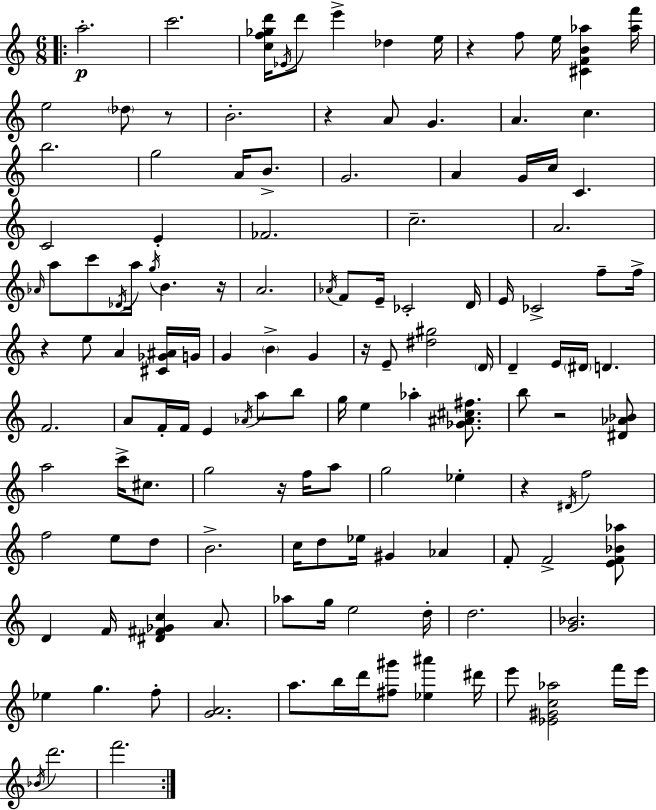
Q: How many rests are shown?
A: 9